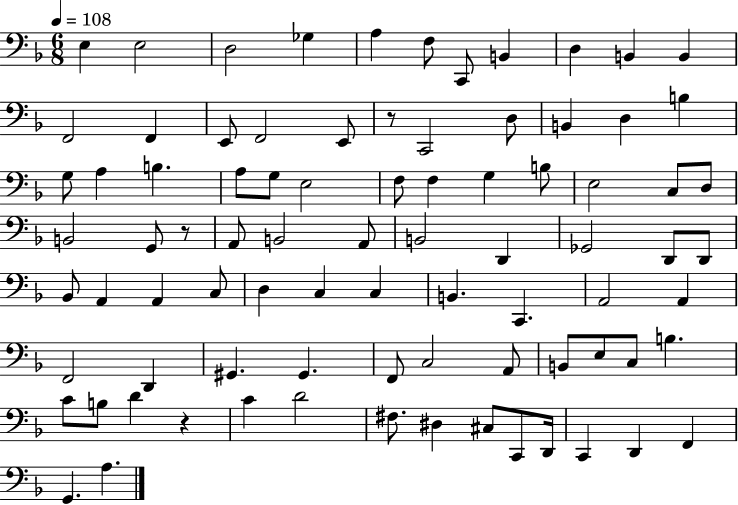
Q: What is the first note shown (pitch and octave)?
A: E3